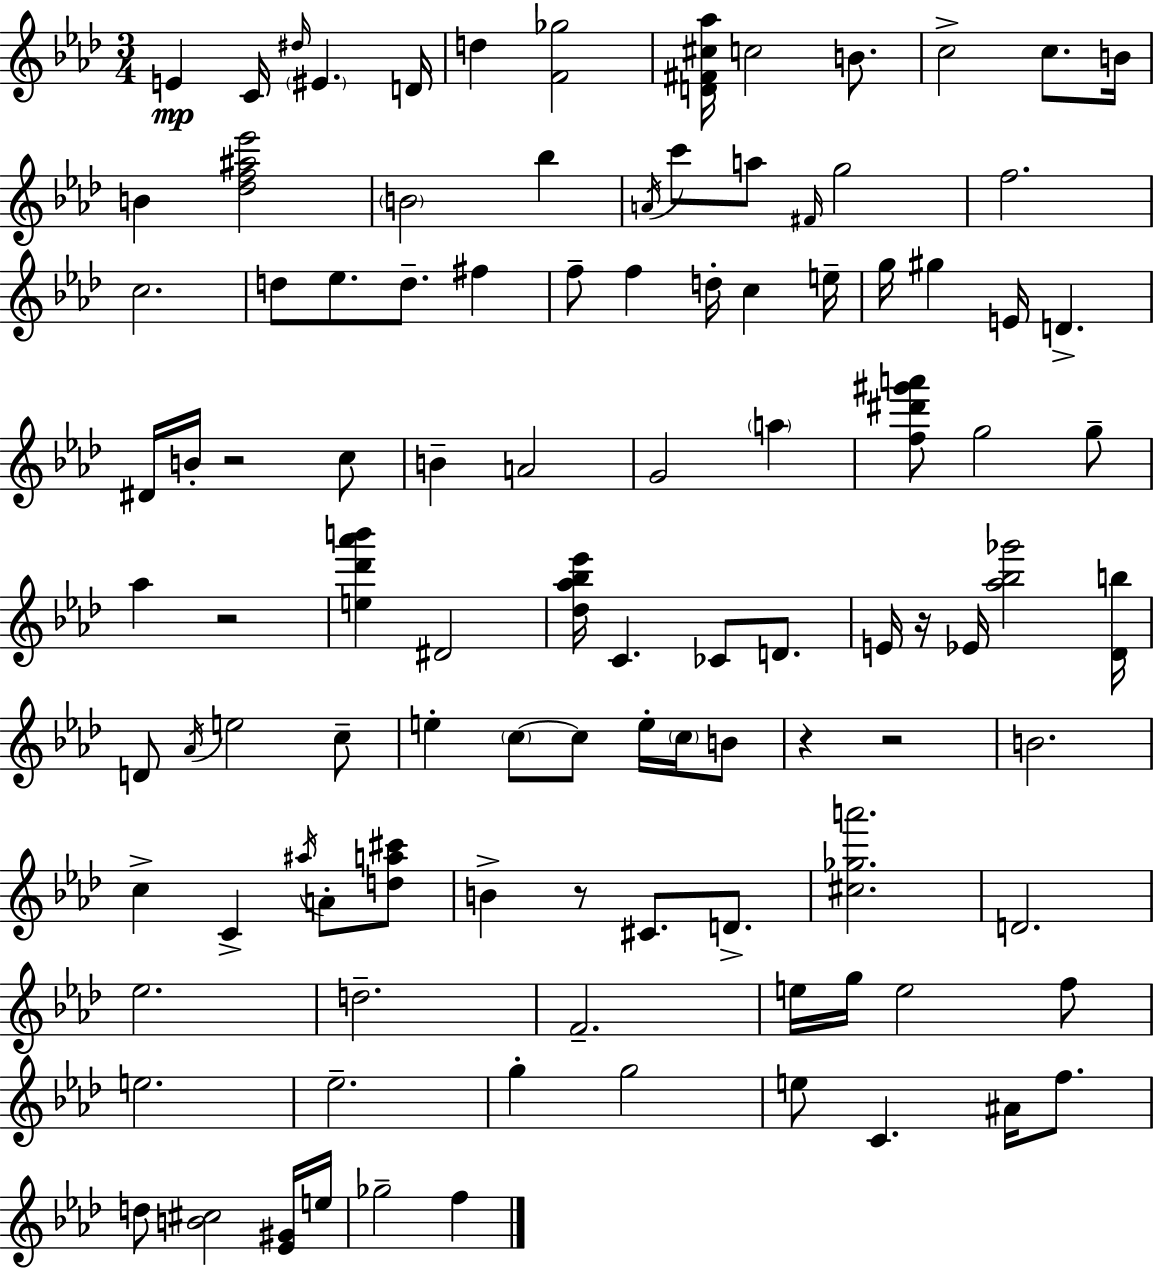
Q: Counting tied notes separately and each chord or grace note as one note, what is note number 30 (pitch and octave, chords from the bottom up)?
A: F5